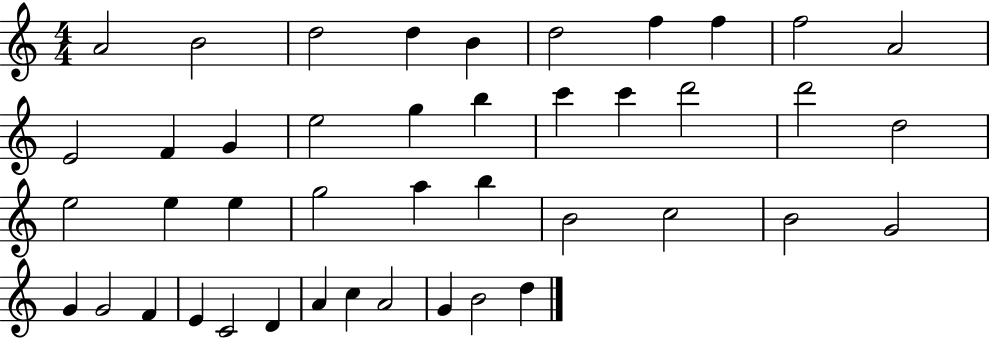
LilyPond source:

{
  \clef treble
  \numericTimeSignature
  \time 4/4
  \key c \major
  a'2 b'2 | d''2 d''4 b'4 | d''2 f''4 f''4 | f''2 a'2 | \break e'2 f'4 g'4 | e''2 g''4 b''4 | c'''4 c'''4 d'''2 | d'''2 d''2 | \break e''2 e''4 e''4 | g''2 a''4 b''4 | b'2 c''2 | b'2 g'2 | \break g'4 g'2 f'4 | e'4 c'2 d'4 | a'4 c''4 a'2 | g'4 b'2 d''4 | \break \bar "|."
}